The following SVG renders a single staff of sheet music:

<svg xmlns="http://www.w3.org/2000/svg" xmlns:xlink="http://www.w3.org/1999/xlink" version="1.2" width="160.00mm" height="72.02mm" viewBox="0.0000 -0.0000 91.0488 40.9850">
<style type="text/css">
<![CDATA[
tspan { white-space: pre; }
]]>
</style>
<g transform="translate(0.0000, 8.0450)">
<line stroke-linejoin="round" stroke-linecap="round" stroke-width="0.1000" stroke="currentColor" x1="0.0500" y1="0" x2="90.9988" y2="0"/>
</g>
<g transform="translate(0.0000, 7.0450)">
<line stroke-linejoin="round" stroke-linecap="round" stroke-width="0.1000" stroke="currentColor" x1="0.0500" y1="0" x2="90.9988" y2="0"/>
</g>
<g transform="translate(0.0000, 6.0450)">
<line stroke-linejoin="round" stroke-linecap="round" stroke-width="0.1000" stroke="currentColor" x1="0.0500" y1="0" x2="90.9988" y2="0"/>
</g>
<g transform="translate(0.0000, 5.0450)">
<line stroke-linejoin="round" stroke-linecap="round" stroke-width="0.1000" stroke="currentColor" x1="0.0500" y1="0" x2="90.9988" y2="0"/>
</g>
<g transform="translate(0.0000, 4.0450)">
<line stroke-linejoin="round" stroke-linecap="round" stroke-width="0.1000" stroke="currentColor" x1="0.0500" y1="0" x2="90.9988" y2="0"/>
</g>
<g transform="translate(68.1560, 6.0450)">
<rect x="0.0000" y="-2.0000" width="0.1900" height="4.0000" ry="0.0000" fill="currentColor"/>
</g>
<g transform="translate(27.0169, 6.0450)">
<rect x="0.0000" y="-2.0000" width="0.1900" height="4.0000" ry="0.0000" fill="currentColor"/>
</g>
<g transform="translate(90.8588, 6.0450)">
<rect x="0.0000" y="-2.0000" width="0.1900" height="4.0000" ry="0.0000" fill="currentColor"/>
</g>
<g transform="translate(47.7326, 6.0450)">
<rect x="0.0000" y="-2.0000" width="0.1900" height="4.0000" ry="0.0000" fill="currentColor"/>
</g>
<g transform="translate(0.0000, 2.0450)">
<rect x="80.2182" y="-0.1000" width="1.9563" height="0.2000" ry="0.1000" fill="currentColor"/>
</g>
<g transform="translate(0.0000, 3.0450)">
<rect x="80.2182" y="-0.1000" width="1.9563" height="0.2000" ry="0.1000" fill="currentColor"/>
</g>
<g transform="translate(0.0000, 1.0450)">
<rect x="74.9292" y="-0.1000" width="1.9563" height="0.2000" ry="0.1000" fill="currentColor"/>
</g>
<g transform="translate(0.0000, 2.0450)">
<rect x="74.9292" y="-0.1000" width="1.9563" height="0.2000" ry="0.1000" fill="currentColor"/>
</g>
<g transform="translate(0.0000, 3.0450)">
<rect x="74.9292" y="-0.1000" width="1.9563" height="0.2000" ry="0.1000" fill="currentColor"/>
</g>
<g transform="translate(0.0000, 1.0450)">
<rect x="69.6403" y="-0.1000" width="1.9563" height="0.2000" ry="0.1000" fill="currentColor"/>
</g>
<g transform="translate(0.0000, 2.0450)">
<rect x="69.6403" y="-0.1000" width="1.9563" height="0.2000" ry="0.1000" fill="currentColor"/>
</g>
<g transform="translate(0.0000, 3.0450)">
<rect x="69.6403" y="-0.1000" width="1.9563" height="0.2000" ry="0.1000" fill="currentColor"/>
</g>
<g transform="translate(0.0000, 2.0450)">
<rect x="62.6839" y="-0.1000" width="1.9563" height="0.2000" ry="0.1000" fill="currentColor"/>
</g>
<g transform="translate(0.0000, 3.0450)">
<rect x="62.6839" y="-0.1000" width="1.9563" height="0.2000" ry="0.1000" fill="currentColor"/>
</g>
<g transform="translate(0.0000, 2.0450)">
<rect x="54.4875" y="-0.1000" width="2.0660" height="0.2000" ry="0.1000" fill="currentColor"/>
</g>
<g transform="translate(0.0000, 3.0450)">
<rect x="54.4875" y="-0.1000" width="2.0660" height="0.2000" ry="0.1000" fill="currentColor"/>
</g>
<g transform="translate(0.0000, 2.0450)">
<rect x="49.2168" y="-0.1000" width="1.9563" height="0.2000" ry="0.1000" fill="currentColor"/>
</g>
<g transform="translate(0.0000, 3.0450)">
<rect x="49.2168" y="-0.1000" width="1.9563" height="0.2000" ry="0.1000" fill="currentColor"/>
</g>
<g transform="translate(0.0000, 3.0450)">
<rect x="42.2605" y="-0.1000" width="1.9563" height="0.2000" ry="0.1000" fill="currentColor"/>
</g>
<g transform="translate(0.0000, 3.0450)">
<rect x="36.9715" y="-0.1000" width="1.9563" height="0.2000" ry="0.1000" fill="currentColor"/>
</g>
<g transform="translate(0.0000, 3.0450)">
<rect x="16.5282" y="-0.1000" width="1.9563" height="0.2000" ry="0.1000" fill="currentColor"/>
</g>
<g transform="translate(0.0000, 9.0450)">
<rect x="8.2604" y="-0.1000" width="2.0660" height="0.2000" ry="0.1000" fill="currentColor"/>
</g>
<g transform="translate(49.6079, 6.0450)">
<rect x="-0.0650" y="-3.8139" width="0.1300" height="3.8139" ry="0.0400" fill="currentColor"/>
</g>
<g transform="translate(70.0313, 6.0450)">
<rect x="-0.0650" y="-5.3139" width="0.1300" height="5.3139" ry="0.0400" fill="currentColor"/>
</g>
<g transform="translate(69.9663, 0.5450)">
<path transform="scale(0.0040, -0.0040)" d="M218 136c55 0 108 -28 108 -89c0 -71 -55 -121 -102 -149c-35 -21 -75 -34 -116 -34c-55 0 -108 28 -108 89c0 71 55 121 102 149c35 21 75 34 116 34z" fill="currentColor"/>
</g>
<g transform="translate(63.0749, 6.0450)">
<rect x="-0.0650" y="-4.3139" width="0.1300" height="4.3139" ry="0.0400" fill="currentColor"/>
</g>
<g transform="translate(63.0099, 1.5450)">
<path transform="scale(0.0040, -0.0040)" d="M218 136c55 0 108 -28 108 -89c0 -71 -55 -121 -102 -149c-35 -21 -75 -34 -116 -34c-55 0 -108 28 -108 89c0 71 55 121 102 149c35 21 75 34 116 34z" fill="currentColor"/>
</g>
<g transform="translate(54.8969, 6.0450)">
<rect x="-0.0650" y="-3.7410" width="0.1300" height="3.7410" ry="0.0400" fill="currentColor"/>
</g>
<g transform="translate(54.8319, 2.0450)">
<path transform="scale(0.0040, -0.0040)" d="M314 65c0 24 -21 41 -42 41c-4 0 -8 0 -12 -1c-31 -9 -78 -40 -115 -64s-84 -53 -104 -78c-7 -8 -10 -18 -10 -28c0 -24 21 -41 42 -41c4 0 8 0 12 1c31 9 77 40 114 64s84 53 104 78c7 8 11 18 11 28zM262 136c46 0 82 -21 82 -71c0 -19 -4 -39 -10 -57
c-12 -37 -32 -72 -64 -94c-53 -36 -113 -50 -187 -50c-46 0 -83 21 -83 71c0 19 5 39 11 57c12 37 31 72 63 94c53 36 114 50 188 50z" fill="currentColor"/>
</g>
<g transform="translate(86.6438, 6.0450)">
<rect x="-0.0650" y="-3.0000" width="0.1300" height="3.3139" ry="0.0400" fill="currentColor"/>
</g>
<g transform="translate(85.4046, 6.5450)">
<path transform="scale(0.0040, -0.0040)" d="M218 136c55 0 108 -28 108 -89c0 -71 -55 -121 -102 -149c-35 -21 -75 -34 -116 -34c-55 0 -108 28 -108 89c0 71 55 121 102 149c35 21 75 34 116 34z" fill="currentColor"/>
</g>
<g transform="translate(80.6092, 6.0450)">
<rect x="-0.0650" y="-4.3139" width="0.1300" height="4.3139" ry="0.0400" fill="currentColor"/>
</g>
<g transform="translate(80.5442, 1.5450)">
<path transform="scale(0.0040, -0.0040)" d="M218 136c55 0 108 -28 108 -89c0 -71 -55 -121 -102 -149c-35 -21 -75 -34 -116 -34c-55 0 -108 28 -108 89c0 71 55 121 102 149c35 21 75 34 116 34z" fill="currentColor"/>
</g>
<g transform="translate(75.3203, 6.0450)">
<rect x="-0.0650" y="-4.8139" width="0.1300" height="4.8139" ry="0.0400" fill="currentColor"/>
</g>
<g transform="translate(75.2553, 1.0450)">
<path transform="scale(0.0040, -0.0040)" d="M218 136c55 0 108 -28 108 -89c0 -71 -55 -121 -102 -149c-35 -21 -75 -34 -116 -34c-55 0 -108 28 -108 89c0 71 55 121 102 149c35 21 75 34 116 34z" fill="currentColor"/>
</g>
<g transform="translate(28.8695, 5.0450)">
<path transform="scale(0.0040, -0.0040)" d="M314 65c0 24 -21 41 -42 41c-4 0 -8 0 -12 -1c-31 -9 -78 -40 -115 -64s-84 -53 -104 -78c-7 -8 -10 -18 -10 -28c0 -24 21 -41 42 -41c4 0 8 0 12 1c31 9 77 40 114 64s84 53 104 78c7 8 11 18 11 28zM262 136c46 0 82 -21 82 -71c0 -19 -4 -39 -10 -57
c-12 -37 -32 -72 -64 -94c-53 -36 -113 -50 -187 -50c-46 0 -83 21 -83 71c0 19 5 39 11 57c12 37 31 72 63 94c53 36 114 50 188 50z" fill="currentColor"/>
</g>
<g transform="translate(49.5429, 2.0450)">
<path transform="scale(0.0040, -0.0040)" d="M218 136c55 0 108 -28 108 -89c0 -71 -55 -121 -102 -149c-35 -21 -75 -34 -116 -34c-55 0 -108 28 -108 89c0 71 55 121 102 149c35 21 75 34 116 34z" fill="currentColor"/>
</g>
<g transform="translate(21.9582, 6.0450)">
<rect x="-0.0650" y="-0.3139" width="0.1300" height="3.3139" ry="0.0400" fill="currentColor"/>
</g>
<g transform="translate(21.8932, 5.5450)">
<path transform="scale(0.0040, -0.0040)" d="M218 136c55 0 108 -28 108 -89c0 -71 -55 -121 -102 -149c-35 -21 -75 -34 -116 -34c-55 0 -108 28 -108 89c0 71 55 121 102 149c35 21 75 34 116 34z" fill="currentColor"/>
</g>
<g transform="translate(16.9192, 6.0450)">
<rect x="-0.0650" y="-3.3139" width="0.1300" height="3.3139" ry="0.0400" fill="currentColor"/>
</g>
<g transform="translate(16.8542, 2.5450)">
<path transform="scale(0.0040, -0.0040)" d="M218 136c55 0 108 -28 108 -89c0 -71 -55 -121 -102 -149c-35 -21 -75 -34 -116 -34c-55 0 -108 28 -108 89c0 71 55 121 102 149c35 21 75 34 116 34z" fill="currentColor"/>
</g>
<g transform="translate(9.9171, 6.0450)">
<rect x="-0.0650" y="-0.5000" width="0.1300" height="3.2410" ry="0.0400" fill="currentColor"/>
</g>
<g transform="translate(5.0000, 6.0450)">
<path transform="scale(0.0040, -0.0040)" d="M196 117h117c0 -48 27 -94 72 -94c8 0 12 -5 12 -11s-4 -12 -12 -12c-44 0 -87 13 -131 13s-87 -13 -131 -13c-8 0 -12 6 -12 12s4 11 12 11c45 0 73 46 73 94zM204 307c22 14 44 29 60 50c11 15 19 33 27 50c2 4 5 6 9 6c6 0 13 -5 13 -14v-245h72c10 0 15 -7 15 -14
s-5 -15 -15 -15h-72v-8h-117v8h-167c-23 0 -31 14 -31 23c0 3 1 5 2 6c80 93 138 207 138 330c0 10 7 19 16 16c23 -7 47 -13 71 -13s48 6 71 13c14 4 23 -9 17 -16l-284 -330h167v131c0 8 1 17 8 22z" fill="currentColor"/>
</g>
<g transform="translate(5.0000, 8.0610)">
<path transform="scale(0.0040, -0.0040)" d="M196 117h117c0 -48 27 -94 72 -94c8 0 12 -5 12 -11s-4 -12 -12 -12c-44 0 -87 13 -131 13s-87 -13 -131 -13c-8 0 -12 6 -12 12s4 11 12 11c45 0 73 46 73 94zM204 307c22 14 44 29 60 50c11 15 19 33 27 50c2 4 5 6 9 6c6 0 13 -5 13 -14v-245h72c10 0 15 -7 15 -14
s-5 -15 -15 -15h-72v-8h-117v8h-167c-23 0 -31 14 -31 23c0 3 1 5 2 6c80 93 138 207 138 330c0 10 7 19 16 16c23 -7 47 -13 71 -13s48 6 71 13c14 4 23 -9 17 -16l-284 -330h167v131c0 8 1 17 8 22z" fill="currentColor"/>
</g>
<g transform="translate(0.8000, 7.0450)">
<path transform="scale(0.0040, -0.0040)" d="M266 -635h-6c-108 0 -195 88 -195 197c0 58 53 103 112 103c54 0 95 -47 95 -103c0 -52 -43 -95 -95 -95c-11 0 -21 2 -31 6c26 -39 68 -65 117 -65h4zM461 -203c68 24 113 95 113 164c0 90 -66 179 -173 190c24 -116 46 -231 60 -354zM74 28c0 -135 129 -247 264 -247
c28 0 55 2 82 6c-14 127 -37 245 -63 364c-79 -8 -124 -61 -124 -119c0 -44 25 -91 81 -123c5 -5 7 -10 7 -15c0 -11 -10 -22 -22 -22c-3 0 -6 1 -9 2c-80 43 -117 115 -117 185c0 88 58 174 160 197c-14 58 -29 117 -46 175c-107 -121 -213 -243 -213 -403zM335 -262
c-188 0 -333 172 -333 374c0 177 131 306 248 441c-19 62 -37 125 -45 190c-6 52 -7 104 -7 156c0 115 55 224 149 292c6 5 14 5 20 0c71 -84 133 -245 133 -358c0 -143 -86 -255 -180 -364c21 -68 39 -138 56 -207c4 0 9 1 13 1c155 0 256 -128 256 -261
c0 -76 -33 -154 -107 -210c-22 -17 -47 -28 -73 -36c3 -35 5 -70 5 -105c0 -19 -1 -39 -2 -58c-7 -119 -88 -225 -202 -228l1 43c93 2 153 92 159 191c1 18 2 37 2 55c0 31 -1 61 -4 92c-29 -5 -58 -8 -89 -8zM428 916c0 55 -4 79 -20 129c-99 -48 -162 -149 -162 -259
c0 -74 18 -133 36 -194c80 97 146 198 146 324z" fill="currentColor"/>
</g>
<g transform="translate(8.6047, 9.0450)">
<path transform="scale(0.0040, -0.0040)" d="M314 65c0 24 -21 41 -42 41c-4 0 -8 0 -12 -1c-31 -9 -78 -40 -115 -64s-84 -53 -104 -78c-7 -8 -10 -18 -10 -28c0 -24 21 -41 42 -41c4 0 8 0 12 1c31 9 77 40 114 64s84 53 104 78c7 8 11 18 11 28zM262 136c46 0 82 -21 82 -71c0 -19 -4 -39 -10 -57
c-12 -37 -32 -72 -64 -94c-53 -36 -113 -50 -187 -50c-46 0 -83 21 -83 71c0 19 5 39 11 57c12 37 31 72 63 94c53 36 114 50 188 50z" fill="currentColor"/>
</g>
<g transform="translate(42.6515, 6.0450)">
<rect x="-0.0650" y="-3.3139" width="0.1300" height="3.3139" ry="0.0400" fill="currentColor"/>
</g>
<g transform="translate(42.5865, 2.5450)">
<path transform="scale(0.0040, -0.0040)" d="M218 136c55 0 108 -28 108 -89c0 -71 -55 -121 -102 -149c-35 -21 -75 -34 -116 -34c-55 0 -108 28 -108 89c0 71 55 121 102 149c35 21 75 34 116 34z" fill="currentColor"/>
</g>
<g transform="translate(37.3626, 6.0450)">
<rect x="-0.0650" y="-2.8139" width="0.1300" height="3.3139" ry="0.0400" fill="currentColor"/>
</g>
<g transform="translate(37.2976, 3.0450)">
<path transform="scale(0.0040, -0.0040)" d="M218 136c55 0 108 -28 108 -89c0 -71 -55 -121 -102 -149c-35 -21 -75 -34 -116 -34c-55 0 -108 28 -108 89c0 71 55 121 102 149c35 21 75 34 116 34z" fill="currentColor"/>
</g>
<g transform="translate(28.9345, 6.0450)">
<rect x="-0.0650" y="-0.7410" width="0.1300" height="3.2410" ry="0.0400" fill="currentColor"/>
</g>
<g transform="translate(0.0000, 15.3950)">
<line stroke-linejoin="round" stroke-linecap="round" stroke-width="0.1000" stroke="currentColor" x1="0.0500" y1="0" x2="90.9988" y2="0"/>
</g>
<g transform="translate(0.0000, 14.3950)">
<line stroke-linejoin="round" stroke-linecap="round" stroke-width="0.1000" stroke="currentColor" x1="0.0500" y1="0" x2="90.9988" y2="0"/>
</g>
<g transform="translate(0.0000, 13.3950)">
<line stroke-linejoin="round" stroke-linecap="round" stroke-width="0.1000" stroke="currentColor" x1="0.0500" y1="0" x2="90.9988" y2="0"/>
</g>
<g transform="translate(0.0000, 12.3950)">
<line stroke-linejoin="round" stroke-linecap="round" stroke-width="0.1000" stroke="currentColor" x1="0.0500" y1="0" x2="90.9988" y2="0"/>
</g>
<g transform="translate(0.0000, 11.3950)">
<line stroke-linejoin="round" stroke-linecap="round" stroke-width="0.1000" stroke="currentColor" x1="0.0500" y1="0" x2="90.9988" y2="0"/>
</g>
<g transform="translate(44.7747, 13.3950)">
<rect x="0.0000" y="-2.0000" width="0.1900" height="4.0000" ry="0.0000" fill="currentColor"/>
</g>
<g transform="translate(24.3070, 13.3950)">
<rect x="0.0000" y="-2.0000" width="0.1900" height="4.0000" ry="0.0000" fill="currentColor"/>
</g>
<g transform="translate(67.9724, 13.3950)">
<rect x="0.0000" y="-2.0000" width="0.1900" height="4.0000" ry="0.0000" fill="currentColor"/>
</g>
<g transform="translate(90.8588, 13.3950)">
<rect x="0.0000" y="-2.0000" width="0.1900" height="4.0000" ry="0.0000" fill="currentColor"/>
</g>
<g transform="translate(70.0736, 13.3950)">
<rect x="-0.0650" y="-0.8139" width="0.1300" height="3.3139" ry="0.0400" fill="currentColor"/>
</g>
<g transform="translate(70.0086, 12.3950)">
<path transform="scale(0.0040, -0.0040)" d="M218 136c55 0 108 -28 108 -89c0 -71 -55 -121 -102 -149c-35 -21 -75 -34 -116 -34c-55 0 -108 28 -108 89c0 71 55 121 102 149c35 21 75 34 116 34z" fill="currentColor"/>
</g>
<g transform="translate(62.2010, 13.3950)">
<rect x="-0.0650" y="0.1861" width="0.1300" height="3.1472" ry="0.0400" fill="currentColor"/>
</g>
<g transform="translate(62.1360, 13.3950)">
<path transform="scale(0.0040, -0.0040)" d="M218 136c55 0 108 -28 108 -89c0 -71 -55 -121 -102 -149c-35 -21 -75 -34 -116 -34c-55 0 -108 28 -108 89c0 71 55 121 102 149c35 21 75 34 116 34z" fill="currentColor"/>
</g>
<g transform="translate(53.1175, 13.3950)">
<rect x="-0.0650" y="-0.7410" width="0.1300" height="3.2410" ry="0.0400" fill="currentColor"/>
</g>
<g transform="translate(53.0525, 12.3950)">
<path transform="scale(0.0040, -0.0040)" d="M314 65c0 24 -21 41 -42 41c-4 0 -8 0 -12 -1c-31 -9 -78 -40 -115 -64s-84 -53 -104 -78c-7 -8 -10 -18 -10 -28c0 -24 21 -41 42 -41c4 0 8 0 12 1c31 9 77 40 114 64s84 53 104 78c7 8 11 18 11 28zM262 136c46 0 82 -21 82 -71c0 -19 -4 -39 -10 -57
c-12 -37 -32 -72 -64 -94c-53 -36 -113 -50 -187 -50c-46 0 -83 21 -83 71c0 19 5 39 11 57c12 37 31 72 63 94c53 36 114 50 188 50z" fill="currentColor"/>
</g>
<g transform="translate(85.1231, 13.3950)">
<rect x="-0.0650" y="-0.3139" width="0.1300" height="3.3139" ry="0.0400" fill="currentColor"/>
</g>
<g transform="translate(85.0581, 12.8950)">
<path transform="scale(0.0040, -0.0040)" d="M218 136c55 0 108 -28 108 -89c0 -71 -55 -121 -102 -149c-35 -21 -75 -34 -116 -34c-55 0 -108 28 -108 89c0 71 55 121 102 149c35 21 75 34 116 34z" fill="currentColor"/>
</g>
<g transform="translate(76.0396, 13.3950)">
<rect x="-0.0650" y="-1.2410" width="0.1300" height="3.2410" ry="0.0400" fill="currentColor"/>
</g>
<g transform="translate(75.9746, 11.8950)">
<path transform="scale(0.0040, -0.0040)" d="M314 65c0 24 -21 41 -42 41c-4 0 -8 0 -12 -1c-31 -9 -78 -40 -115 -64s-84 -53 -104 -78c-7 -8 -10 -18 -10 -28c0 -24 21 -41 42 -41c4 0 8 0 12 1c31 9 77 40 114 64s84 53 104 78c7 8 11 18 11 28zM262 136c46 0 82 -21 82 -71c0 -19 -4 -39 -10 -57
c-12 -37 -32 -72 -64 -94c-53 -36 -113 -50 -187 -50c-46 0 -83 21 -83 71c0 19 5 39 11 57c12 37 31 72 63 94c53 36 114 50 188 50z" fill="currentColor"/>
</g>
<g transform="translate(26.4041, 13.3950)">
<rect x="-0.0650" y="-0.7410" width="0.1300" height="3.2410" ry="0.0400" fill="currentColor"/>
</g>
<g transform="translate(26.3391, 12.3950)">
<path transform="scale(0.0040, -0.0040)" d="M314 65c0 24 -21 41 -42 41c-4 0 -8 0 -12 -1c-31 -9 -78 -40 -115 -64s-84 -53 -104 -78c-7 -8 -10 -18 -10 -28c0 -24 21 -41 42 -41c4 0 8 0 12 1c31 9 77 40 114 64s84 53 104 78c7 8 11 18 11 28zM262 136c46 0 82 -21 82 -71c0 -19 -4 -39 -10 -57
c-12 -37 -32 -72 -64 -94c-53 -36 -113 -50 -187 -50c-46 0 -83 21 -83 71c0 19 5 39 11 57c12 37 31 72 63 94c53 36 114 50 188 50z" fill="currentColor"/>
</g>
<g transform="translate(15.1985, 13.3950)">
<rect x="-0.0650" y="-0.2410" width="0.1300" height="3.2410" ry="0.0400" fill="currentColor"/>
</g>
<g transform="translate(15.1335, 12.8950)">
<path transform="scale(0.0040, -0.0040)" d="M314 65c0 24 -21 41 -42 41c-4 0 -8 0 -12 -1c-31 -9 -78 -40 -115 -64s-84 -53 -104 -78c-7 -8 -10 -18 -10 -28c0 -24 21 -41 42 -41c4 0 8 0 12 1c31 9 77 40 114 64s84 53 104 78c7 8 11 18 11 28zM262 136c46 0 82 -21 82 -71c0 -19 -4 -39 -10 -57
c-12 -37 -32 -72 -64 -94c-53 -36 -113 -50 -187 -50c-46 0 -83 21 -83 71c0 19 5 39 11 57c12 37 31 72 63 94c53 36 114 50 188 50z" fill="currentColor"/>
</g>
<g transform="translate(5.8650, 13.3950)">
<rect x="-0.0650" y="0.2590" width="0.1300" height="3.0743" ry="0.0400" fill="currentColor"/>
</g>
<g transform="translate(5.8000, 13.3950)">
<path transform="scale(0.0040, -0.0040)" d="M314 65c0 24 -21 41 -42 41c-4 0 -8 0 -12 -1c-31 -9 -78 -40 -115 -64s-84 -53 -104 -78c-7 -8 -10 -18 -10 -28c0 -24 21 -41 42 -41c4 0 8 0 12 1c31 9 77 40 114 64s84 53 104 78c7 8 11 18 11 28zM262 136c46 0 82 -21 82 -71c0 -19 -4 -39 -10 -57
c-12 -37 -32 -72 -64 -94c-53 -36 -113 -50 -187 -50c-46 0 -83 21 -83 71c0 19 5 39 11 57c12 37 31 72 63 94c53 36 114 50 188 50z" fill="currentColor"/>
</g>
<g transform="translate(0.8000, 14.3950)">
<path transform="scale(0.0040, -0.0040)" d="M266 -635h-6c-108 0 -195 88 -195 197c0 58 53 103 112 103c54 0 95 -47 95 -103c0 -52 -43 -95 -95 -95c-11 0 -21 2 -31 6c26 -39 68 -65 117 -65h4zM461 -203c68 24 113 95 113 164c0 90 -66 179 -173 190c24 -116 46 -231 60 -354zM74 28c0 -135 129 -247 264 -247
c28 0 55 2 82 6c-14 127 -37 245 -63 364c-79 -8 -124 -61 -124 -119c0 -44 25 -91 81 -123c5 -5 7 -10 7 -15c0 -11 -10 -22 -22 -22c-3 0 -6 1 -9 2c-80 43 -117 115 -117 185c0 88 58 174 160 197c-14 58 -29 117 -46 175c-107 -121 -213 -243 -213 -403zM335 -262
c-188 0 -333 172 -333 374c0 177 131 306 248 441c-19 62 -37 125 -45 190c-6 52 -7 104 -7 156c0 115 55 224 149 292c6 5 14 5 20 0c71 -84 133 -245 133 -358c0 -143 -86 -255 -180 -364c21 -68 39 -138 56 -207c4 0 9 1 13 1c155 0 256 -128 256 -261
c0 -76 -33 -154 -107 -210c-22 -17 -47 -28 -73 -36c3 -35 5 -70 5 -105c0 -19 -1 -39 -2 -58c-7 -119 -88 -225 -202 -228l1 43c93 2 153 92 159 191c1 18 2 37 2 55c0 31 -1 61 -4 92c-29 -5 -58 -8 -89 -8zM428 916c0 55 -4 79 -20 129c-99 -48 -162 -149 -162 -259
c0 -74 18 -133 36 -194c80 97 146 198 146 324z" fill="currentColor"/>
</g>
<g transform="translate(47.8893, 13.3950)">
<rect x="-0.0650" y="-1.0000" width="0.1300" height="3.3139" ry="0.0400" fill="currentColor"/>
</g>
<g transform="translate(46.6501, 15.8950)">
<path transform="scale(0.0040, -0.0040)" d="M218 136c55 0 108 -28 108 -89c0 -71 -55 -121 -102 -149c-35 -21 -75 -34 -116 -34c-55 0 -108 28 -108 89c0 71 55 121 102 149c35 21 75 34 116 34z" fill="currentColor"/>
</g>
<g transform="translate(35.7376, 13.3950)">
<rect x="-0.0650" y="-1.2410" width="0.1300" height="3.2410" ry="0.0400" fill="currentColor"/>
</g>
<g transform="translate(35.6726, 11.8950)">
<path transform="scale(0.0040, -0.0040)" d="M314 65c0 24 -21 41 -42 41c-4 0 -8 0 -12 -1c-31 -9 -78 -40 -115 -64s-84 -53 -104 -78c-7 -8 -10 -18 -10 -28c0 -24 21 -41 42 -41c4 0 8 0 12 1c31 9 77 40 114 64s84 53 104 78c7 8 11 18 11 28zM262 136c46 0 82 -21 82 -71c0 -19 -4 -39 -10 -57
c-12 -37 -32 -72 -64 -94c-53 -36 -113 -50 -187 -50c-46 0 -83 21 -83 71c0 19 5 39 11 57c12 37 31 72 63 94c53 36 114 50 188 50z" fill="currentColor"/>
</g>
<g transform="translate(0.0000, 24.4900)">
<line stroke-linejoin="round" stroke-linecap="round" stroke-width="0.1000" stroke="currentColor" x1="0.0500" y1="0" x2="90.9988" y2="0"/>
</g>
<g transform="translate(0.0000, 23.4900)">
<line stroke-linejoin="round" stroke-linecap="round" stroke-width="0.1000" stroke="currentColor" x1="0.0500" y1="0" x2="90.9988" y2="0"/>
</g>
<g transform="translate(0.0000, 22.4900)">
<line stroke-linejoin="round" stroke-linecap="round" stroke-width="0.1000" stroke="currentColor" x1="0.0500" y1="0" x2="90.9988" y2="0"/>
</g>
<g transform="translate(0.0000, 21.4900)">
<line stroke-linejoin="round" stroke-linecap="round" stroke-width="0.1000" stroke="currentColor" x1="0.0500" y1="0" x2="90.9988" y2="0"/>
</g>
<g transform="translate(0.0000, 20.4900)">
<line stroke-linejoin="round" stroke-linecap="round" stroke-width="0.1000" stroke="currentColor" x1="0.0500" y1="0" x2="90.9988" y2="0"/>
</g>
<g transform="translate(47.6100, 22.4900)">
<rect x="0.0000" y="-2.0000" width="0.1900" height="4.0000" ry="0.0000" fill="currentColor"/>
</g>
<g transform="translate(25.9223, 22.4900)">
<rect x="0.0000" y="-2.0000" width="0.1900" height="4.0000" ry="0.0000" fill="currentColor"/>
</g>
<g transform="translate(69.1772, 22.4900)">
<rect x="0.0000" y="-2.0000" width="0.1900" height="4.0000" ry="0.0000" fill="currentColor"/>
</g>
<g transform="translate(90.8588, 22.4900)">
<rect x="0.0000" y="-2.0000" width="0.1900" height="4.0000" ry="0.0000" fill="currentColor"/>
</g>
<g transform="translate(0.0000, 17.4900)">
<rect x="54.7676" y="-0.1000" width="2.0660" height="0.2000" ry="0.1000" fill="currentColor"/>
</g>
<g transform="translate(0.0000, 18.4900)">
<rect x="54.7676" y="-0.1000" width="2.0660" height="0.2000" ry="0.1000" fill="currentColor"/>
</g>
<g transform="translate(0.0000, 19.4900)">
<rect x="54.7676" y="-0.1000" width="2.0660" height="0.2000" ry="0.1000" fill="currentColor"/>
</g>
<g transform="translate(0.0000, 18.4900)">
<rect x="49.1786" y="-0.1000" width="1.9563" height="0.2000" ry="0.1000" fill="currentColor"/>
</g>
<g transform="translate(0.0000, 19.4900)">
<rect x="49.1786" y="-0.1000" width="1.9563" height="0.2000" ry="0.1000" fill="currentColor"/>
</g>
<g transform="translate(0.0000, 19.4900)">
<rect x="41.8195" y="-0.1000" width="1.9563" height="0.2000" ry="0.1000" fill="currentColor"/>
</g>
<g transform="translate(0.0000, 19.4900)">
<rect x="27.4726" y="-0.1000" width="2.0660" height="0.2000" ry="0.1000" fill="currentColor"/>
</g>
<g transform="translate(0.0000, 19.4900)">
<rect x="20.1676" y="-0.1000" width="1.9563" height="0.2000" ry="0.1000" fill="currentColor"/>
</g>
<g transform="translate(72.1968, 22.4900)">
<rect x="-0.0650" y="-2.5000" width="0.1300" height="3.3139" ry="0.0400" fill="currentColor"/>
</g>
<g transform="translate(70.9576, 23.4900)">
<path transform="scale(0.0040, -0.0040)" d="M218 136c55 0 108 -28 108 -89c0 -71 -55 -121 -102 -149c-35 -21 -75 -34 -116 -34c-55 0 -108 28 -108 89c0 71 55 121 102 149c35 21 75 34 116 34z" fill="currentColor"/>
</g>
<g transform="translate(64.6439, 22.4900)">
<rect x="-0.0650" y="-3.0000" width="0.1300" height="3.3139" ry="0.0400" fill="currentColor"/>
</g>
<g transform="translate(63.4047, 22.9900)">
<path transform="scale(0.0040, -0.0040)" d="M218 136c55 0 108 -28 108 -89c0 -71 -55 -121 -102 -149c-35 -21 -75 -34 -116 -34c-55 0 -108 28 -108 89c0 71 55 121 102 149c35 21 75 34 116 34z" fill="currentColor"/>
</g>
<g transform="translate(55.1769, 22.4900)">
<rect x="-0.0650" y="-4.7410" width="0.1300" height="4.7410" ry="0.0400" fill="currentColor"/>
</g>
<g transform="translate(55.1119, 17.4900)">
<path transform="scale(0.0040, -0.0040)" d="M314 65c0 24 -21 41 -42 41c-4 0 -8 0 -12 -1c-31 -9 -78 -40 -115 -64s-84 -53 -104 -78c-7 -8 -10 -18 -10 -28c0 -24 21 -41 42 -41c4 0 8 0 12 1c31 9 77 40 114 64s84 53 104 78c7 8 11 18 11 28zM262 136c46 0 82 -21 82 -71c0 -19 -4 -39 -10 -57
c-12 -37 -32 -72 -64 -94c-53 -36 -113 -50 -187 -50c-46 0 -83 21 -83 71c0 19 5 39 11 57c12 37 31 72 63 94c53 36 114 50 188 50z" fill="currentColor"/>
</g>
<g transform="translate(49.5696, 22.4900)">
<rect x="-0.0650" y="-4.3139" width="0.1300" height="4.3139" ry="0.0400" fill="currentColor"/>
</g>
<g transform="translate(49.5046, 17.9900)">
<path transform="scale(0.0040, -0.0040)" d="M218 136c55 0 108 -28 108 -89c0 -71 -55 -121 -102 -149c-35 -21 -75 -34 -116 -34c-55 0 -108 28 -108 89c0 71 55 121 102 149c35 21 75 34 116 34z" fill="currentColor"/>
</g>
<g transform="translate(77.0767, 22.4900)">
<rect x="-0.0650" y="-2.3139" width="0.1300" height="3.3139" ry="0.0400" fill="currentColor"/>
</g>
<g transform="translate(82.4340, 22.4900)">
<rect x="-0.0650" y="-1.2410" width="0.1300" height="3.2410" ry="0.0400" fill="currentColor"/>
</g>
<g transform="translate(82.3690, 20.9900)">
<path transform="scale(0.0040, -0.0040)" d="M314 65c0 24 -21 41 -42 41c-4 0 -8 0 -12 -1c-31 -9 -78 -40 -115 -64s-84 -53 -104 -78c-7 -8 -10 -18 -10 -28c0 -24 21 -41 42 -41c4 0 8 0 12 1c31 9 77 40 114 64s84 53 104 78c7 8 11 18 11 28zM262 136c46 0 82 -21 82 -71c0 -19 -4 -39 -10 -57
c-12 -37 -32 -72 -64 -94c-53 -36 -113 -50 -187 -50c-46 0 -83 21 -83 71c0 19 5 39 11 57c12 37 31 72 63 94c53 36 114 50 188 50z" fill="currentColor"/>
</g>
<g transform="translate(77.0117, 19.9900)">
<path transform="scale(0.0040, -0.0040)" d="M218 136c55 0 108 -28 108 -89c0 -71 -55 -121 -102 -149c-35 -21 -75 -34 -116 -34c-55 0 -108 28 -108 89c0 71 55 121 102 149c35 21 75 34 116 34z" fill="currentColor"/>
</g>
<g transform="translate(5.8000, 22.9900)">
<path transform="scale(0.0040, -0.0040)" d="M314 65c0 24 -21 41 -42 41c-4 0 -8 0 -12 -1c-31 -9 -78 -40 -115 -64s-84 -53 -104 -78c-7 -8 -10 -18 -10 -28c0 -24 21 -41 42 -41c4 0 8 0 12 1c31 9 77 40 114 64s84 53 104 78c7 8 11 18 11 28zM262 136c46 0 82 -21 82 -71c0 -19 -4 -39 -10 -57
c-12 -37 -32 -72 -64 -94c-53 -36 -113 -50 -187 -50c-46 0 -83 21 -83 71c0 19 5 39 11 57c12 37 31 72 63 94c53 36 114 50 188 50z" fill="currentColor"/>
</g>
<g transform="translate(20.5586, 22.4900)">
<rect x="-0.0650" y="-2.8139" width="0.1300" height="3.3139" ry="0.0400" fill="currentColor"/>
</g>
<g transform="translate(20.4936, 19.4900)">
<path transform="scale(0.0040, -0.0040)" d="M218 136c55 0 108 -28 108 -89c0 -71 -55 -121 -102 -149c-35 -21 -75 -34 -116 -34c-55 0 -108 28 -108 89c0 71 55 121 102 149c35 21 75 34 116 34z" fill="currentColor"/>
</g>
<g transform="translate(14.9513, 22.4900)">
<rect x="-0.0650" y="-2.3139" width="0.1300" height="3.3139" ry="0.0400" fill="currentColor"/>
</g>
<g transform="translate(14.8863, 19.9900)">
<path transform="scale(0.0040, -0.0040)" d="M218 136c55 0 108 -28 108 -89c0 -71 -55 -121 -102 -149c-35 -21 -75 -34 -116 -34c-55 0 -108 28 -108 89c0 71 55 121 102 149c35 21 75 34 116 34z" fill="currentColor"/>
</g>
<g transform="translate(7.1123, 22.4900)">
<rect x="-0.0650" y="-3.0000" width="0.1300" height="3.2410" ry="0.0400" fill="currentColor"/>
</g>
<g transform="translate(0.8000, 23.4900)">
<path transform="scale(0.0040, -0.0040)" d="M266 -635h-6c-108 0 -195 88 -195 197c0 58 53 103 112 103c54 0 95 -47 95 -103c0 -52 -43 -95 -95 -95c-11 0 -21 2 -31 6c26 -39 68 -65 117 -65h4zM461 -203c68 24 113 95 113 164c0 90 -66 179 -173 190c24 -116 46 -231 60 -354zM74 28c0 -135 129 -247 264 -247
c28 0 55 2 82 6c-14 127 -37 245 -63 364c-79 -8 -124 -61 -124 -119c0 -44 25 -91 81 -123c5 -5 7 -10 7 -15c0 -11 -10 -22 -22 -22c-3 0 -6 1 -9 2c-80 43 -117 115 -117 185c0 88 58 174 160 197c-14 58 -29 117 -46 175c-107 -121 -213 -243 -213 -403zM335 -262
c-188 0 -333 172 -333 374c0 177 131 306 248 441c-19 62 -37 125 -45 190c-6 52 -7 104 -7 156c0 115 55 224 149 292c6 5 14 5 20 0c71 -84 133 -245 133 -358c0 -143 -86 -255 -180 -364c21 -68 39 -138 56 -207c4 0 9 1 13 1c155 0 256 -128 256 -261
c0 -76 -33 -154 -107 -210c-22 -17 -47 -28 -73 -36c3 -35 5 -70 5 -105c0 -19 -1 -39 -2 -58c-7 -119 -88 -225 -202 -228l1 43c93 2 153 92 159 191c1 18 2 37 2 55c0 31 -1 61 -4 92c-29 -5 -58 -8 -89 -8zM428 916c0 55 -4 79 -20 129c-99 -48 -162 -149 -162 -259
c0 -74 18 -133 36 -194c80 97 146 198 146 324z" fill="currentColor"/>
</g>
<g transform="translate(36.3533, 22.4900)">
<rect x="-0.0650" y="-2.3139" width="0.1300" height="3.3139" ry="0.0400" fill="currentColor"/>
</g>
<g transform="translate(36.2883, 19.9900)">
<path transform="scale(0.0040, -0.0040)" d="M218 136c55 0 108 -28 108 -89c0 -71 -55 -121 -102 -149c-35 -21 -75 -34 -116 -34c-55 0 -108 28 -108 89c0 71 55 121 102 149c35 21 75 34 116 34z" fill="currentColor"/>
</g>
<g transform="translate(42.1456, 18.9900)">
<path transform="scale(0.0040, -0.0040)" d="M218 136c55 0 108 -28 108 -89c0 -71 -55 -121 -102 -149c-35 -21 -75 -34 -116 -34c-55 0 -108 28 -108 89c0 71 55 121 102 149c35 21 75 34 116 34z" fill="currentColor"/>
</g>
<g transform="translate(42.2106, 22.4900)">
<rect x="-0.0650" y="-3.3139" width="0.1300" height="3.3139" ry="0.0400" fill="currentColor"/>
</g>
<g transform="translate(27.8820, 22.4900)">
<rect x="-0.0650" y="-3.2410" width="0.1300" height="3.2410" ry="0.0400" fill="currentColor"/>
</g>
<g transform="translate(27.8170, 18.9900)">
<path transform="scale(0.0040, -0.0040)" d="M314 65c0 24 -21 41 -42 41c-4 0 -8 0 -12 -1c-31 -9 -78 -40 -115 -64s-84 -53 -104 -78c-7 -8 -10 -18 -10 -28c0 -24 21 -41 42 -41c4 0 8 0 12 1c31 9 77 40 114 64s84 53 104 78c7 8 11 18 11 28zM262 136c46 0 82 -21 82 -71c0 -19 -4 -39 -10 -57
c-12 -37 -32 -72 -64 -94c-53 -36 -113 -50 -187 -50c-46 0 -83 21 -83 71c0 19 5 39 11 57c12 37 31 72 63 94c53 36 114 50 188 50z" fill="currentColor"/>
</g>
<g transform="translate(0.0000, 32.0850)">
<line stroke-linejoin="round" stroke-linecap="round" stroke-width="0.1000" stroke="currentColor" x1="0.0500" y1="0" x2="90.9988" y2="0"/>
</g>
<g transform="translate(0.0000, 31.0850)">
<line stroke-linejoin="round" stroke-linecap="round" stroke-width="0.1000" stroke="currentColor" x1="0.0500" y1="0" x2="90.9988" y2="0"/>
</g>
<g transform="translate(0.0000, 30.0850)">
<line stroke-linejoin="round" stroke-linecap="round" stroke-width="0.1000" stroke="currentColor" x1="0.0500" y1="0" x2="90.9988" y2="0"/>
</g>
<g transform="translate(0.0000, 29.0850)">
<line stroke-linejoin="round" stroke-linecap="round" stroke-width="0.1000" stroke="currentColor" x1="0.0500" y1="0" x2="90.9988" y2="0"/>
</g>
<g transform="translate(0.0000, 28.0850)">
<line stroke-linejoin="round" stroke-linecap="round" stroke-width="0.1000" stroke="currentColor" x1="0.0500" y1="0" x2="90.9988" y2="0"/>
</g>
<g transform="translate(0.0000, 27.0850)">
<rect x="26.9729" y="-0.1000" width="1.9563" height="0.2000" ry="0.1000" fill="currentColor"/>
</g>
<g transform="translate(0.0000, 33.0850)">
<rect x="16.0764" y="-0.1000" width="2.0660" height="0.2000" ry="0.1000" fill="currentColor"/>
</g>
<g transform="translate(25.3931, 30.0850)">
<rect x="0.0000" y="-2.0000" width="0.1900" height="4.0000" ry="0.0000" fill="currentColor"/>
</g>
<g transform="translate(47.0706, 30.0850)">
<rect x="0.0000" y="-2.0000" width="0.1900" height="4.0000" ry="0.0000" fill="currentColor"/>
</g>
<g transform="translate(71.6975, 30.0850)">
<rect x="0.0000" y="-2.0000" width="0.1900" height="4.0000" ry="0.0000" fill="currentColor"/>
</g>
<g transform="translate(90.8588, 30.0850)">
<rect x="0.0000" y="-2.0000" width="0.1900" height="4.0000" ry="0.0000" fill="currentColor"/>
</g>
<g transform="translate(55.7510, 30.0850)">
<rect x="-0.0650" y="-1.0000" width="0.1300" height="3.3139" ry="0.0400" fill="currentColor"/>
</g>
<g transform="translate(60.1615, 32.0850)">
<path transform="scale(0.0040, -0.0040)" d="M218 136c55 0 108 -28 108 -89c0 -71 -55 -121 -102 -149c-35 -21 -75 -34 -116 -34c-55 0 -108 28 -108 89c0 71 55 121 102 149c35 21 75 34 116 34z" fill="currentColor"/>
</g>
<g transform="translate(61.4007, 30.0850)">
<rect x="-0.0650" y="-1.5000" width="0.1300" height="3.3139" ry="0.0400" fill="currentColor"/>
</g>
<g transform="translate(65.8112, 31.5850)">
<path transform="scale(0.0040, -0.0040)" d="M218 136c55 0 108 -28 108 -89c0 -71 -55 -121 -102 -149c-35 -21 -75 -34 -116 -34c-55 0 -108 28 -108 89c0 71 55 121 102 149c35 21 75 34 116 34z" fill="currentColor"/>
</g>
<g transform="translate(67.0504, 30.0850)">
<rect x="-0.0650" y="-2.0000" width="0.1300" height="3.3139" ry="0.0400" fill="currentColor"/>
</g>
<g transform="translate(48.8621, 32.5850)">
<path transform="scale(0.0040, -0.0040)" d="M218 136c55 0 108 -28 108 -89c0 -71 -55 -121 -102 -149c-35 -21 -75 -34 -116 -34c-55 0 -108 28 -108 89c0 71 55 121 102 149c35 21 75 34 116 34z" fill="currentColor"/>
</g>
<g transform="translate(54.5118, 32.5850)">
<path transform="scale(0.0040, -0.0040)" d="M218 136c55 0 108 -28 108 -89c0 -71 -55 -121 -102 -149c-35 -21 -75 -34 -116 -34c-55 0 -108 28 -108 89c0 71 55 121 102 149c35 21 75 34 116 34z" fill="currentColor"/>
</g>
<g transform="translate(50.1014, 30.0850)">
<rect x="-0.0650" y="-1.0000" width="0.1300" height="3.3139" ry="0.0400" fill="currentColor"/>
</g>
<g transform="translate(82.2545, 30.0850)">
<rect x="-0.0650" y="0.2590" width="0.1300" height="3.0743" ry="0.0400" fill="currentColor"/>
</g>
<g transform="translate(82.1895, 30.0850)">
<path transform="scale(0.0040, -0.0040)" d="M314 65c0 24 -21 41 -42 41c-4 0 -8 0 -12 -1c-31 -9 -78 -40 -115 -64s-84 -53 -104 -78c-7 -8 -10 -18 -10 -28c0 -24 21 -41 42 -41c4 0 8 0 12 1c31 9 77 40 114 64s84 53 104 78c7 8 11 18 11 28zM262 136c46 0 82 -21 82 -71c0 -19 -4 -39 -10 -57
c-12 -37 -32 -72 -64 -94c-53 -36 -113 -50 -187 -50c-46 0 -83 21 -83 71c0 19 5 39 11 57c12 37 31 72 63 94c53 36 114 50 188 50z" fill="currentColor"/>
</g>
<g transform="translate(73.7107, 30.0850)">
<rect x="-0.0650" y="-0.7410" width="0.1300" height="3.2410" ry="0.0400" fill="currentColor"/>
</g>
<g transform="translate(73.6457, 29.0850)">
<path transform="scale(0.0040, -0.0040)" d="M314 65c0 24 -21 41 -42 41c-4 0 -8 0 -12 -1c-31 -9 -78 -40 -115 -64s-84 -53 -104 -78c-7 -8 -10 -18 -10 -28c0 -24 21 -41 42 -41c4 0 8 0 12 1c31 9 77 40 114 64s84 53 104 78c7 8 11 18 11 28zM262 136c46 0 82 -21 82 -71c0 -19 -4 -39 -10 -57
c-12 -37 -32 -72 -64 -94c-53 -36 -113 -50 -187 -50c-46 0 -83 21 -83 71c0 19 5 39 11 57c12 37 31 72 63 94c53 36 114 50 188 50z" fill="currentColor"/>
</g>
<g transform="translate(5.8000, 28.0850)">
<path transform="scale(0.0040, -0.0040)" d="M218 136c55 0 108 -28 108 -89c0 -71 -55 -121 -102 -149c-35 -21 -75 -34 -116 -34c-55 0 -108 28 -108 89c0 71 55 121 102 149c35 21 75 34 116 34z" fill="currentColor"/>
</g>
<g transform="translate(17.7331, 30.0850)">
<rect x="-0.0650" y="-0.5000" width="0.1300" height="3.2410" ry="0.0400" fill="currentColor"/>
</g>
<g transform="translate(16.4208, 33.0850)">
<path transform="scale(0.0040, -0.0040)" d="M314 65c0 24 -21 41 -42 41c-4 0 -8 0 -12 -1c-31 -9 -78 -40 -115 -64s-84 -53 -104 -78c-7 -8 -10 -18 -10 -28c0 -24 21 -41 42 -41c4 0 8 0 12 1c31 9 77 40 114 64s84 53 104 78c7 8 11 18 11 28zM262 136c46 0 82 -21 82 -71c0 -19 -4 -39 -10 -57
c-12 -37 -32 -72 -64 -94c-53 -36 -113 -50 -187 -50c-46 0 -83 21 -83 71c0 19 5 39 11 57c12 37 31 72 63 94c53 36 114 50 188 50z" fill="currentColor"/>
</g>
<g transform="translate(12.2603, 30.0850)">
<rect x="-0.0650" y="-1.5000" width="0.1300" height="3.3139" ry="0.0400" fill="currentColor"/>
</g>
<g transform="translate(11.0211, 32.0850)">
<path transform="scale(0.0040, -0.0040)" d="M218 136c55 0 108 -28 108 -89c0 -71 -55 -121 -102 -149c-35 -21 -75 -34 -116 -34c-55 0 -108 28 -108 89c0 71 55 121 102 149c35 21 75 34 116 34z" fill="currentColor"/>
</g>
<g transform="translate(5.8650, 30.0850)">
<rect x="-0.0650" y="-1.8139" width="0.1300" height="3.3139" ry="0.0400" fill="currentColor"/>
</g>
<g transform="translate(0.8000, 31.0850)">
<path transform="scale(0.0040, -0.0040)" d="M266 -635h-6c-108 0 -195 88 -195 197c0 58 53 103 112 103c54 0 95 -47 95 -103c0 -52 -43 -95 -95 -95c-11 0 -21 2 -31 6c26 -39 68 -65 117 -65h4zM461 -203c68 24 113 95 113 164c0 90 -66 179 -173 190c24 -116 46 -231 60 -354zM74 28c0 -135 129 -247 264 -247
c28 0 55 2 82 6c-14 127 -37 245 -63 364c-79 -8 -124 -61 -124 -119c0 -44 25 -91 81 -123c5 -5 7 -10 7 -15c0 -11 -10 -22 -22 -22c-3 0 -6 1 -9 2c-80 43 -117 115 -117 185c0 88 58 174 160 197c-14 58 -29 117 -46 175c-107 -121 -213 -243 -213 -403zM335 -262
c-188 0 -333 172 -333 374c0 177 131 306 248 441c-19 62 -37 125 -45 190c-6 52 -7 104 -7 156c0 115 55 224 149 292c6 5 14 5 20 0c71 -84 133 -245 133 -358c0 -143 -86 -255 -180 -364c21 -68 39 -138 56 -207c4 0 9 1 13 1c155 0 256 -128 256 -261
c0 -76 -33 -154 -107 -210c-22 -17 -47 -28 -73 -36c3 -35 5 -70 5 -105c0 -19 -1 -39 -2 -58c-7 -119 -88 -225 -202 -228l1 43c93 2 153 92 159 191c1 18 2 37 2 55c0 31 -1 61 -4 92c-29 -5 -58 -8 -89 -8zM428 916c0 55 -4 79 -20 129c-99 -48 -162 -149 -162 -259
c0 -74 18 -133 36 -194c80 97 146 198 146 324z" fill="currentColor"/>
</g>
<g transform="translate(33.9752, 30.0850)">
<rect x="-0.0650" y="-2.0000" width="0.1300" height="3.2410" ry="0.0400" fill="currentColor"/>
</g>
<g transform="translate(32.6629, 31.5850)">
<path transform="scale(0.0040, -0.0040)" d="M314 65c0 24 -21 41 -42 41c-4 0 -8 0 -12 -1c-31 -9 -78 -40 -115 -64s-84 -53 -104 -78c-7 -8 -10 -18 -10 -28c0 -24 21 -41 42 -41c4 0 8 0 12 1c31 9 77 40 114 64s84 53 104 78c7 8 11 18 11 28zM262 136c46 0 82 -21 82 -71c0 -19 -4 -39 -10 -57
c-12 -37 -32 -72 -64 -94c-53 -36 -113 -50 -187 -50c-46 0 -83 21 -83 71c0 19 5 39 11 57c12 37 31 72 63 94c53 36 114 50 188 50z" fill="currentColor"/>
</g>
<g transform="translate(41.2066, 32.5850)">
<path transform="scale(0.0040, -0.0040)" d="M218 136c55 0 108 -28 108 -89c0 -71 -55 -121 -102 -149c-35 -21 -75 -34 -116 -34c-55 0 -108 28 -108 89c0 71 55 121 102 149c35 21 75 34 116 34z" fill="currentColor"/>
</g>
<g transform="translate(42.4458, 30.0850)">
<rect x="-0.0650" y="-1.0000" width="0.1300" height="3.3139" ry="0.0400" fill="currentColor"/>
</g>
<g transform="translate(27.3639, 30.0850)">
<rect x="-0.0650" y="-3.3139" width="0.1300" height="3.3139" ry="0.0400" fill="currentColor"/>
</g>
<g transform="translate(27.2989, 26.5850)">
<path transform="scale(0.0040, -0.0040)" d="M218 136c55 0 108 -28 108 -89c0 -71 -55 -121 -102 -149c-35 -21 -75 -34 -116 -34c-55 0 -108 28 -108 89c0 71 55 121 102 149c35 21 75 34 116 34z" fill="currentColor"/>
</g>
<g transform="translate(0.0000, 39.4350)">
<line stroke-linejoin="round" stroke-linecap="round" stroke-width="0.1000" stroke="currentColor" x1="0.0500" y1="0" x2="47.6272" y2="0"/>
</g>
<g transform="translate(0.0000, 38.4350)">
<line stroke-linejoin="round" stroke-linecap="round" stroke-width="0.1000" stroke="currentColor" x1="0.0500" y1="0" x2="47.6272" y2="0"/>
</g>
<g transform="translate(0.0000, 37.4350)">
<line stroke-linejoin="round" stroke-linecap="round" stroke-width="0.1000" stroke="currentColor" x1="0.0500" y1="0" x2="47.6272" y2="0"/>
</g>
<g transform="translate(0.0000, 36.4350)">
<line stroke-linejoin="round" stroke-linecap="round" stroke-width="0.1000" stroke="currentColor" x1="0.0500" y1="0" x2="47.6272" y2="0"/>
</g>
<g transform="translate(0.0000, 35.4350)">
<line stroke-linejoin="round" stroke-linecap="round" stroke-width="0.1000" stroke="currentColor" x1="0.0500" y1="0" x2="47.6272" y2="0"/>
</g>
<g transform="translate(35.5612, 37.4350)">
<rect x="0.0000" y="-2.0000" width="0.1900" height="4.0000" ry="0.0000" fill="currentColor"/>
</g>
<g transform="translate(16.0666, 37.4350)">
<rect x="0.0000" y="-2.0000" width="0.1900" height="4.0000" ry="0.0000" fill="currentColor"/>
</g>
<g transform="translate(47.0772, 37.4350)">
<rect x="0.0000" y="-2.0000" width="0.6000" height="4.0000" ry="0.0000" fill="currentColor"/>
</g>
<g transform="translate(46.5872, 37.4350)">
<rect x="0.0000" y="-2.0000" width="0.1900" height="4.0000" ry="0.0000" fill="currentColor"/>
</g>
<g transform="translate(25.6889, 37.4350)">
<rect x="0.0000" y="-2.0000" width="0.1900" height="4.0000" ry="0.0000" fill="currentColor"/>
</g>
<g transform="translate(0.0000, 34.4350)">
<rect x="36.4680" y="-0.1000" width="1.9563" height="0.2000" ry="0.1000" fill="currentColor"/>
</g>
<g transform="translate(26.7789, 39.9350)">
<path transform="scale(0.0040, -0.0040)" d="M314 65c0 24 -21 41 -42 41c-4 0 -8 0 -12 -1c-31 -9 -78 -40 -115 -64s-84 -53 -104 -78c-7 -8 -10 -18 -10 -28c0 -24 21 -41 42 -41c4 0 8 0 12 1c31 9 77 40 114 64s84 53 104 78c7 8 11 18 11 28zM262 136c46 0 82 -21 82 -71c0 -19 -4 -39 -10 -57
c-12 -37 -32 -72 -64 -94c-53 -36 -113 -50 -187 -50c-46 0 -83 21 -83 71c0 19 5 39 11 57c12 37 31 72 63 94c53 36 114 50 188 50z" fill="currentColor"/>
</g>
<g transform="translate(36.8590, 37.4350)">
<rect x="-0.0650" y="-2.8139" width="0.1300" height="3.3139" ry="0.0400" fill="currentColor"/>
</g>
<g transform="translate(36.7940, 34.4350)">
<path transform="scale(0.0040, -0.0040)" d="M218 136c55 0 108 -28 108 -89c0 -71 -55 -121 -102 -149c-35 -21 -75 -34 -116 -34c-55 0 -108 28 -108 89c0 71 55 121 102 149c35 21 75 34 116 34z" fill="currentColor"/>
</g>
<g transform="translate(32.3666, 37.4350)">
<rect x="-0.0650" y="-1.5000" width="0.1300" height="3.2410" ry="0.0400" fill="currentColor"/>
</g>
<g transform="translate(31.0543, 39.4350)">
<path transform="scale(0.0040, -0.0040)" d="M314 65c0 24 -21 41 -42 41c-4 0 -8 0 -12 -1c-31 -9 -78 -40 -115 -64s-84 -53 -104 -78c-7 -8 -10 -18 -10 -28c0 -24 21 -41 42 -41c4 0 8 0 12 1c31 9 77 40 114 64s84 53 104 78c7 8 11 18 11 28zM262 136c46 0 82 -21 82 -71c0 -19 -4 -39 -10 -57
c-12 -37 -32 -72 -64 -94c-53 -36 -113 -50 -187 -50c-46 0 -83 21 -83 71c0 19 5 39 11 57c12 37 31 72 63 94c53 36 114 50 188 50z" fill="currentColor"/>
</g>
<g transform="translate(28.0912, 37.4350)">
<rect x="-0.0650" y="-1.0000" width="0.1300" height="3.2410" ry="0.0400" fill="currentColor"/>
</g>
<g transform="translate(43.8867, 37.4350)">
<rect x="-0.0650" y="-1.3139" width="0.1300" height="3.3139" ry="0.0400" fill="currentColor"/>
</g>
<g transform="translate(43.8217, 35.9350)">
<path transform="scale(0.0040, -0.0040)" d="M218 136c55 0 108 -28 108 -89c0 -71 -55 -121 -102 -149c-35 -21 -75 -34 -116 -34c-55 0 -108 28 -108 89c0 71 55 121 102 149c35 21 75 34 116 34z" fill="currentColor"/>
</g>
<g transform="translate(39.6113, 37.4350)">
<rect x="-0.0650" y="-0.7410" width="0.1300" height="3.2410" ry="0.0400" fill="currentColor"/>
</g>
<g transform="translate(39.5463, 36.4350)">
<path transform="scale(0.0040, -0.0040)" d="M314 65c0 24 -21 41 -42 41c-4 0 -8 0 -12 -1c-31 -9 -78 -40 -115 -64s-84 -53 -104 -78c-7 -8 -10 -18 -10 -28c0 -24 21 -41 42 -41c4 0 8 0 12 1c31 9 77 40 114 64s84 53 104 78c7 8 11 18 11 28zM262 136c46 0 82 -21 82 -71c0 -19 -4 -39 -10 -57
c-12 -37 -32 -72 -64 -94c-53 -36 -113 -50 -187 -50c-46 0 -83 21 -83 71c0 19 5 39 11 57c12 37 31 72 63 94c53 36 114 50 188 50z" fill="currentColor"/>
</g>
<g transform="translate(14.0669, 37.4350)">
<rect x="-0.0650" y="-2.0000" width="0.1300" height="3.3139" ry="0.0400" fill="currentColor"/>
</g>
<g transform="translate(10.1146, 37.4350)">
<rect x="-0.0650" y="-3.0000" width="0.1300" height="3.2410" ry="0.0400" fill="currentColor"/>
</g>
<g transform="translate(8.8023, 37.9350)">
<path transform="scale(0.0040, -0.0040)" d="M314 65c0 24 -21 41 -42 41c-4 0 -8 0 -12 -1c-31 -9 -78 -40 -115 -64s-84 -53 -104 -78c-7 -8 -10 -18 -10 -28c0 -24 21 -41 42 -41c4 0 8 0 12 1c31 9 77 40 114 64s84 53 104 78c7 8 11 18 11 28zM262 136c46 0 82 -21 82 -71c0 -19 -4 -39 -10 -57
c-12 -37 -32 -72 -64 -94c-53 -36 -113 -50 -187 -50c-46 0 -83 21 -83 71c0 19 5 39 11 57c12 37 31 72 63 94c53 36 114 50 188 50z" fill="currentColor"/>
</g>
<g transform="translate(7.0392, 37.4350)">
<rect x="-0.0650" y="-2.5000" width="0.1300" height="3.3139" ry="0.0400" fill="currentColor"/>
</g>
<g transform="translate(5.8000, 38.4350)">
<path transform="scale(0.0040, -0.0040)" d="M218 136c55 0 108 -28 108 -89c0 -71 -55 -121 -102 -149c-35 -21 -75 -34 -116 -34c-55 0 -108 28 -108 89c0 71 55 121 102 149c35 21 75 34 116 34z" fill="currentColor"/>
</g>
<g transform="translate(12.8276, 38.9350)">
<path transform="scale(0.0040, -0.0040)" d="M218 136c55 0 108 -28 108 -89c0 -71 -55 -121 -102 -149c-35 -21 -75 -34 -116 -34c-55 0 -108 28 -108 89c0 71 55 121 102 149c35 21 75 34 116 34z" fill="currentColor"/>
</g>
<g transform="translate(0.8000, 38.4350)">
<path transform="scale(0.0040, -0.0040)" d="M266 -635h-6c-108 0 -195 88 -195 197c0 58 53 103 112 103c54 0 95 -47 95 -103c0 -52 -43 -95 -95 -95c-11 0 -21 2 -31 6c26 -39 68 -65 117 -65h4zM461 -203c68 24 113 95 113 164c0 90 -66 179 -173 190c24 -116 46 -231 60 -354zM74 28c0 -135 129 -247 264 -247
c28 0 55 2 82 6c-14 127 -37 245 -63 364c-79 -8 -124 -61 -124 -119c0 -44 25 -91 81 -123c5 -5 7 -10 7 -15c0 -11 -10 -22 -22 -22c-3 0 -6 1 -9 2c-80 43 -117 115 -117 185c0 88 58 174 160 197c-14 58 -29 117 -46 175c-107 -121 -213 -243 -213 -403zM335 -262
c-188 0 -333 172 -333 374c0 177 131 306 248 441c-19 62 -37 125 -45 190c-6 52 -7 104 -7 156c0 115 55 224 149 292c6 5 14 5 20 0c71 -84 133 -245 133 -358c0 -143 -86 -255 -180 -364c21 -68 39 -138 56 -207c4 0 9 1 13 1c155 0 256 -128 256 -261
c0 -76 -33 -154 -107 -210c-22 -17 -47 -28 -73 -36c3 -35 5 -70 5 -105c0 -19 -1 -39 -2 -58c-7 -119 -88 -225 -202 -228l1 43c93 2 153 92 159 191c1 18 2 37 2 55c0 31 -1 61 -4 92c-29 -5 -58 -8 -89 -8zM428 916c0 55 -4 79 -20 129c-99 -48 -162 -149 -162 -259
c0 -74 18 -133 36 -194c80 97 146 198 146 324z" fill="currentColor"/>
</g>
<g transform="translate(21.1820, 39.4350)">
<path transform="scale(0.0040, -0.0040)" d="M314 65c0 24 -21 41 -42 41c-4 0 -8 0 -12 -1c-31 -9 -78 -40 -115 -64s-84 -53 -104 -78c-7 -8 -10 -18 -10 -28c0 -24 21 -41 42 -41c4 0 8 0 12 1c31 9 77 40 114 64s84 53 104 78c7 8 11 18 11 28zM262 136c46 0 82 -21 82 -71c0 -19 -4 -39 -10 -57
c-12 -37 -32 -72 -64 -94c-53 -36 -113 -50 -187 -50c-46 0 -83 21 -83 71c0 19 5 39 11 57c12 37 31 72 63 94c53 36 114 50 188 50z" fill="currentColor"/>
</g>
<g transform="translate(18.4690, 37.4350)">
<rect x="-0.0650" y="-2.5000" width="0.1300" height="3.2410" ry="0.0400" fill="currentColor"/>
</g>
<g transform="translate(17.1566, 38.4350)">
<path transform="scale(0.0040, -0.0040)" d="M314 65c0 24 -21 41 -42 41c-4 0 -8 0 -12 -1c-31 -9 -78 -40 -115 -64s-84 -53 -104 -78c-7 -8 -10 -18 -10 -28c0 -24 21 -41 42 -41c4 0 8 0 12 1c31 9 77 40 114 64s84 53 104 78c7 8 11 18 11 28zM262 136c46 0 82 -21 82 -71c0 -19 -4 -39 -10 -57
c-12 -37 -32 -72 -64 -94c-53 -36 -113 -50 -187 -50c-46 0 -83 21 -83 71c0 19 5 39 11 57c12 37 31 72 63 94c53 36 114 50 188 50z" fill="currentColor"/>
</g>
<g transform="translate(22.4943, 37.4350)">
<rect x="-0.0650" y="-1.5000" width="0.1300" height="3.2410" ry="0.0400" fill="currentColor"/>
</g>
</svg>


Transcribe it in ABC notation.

X:1
T:
M:4/4
L:1/8
K:C
C4 b2 c2 | d4 a2 b2 | c'2 c'4 d'2 | f'2 e'2 d'2 A2 |
B4 c4 | d4 e4 | D2 d4 B2 | d2 e4 c2 |
A4 g2 a2 | b4 g2 b2 | d'2 e'4 A2 | G2 g2 e4 |
f2 E2 C4 | b2 F4 D2 | D2 D2 E2 F2 | d4 B4 |
G2 A4 F2 | G4 E4 | D4 E4 | a2 d4 e2 |]